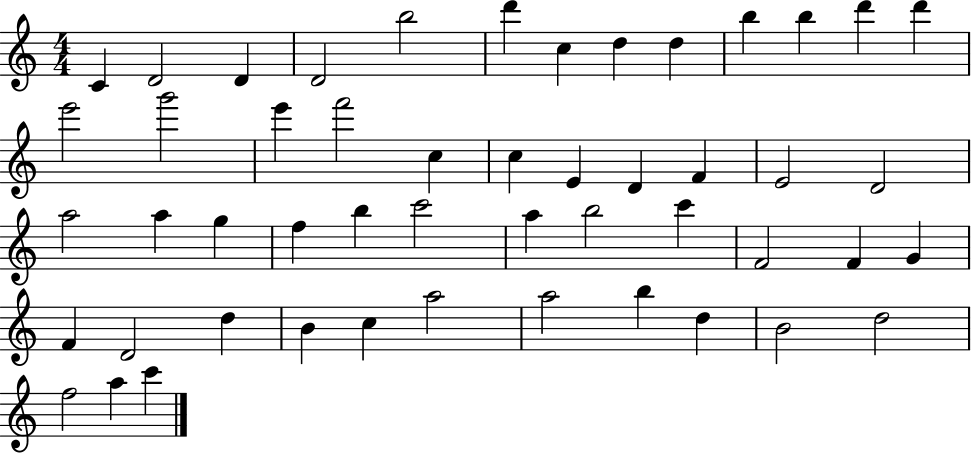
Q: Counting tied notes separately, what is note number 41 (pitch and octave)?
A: C5